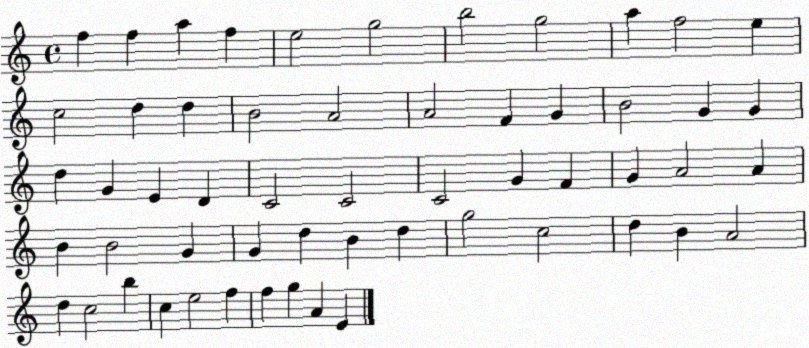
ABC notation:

X:1
T:
M:C
L:1/8
K:C
f2 f2 a2 f2 | e4 g4 | b4 g4 | a2 f4 e2 |
c4 d2 d2 | B4 A4 | A4 F2 G2 | B4 G2 G2 |
d2 G2 E2 D2 | C4 C4 | C4 G2 F2 | G2 A4 A2 |
B2 B4 G2 | G2 d2 B2 d2 | g4 c4 | d2 B2 A4 |
d2 c4 b2 | c2 e4 f2 | f2 g2 A2 E2 |]